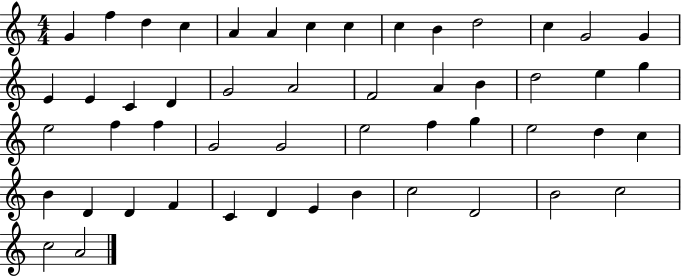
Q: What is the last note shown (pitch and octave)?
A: A4